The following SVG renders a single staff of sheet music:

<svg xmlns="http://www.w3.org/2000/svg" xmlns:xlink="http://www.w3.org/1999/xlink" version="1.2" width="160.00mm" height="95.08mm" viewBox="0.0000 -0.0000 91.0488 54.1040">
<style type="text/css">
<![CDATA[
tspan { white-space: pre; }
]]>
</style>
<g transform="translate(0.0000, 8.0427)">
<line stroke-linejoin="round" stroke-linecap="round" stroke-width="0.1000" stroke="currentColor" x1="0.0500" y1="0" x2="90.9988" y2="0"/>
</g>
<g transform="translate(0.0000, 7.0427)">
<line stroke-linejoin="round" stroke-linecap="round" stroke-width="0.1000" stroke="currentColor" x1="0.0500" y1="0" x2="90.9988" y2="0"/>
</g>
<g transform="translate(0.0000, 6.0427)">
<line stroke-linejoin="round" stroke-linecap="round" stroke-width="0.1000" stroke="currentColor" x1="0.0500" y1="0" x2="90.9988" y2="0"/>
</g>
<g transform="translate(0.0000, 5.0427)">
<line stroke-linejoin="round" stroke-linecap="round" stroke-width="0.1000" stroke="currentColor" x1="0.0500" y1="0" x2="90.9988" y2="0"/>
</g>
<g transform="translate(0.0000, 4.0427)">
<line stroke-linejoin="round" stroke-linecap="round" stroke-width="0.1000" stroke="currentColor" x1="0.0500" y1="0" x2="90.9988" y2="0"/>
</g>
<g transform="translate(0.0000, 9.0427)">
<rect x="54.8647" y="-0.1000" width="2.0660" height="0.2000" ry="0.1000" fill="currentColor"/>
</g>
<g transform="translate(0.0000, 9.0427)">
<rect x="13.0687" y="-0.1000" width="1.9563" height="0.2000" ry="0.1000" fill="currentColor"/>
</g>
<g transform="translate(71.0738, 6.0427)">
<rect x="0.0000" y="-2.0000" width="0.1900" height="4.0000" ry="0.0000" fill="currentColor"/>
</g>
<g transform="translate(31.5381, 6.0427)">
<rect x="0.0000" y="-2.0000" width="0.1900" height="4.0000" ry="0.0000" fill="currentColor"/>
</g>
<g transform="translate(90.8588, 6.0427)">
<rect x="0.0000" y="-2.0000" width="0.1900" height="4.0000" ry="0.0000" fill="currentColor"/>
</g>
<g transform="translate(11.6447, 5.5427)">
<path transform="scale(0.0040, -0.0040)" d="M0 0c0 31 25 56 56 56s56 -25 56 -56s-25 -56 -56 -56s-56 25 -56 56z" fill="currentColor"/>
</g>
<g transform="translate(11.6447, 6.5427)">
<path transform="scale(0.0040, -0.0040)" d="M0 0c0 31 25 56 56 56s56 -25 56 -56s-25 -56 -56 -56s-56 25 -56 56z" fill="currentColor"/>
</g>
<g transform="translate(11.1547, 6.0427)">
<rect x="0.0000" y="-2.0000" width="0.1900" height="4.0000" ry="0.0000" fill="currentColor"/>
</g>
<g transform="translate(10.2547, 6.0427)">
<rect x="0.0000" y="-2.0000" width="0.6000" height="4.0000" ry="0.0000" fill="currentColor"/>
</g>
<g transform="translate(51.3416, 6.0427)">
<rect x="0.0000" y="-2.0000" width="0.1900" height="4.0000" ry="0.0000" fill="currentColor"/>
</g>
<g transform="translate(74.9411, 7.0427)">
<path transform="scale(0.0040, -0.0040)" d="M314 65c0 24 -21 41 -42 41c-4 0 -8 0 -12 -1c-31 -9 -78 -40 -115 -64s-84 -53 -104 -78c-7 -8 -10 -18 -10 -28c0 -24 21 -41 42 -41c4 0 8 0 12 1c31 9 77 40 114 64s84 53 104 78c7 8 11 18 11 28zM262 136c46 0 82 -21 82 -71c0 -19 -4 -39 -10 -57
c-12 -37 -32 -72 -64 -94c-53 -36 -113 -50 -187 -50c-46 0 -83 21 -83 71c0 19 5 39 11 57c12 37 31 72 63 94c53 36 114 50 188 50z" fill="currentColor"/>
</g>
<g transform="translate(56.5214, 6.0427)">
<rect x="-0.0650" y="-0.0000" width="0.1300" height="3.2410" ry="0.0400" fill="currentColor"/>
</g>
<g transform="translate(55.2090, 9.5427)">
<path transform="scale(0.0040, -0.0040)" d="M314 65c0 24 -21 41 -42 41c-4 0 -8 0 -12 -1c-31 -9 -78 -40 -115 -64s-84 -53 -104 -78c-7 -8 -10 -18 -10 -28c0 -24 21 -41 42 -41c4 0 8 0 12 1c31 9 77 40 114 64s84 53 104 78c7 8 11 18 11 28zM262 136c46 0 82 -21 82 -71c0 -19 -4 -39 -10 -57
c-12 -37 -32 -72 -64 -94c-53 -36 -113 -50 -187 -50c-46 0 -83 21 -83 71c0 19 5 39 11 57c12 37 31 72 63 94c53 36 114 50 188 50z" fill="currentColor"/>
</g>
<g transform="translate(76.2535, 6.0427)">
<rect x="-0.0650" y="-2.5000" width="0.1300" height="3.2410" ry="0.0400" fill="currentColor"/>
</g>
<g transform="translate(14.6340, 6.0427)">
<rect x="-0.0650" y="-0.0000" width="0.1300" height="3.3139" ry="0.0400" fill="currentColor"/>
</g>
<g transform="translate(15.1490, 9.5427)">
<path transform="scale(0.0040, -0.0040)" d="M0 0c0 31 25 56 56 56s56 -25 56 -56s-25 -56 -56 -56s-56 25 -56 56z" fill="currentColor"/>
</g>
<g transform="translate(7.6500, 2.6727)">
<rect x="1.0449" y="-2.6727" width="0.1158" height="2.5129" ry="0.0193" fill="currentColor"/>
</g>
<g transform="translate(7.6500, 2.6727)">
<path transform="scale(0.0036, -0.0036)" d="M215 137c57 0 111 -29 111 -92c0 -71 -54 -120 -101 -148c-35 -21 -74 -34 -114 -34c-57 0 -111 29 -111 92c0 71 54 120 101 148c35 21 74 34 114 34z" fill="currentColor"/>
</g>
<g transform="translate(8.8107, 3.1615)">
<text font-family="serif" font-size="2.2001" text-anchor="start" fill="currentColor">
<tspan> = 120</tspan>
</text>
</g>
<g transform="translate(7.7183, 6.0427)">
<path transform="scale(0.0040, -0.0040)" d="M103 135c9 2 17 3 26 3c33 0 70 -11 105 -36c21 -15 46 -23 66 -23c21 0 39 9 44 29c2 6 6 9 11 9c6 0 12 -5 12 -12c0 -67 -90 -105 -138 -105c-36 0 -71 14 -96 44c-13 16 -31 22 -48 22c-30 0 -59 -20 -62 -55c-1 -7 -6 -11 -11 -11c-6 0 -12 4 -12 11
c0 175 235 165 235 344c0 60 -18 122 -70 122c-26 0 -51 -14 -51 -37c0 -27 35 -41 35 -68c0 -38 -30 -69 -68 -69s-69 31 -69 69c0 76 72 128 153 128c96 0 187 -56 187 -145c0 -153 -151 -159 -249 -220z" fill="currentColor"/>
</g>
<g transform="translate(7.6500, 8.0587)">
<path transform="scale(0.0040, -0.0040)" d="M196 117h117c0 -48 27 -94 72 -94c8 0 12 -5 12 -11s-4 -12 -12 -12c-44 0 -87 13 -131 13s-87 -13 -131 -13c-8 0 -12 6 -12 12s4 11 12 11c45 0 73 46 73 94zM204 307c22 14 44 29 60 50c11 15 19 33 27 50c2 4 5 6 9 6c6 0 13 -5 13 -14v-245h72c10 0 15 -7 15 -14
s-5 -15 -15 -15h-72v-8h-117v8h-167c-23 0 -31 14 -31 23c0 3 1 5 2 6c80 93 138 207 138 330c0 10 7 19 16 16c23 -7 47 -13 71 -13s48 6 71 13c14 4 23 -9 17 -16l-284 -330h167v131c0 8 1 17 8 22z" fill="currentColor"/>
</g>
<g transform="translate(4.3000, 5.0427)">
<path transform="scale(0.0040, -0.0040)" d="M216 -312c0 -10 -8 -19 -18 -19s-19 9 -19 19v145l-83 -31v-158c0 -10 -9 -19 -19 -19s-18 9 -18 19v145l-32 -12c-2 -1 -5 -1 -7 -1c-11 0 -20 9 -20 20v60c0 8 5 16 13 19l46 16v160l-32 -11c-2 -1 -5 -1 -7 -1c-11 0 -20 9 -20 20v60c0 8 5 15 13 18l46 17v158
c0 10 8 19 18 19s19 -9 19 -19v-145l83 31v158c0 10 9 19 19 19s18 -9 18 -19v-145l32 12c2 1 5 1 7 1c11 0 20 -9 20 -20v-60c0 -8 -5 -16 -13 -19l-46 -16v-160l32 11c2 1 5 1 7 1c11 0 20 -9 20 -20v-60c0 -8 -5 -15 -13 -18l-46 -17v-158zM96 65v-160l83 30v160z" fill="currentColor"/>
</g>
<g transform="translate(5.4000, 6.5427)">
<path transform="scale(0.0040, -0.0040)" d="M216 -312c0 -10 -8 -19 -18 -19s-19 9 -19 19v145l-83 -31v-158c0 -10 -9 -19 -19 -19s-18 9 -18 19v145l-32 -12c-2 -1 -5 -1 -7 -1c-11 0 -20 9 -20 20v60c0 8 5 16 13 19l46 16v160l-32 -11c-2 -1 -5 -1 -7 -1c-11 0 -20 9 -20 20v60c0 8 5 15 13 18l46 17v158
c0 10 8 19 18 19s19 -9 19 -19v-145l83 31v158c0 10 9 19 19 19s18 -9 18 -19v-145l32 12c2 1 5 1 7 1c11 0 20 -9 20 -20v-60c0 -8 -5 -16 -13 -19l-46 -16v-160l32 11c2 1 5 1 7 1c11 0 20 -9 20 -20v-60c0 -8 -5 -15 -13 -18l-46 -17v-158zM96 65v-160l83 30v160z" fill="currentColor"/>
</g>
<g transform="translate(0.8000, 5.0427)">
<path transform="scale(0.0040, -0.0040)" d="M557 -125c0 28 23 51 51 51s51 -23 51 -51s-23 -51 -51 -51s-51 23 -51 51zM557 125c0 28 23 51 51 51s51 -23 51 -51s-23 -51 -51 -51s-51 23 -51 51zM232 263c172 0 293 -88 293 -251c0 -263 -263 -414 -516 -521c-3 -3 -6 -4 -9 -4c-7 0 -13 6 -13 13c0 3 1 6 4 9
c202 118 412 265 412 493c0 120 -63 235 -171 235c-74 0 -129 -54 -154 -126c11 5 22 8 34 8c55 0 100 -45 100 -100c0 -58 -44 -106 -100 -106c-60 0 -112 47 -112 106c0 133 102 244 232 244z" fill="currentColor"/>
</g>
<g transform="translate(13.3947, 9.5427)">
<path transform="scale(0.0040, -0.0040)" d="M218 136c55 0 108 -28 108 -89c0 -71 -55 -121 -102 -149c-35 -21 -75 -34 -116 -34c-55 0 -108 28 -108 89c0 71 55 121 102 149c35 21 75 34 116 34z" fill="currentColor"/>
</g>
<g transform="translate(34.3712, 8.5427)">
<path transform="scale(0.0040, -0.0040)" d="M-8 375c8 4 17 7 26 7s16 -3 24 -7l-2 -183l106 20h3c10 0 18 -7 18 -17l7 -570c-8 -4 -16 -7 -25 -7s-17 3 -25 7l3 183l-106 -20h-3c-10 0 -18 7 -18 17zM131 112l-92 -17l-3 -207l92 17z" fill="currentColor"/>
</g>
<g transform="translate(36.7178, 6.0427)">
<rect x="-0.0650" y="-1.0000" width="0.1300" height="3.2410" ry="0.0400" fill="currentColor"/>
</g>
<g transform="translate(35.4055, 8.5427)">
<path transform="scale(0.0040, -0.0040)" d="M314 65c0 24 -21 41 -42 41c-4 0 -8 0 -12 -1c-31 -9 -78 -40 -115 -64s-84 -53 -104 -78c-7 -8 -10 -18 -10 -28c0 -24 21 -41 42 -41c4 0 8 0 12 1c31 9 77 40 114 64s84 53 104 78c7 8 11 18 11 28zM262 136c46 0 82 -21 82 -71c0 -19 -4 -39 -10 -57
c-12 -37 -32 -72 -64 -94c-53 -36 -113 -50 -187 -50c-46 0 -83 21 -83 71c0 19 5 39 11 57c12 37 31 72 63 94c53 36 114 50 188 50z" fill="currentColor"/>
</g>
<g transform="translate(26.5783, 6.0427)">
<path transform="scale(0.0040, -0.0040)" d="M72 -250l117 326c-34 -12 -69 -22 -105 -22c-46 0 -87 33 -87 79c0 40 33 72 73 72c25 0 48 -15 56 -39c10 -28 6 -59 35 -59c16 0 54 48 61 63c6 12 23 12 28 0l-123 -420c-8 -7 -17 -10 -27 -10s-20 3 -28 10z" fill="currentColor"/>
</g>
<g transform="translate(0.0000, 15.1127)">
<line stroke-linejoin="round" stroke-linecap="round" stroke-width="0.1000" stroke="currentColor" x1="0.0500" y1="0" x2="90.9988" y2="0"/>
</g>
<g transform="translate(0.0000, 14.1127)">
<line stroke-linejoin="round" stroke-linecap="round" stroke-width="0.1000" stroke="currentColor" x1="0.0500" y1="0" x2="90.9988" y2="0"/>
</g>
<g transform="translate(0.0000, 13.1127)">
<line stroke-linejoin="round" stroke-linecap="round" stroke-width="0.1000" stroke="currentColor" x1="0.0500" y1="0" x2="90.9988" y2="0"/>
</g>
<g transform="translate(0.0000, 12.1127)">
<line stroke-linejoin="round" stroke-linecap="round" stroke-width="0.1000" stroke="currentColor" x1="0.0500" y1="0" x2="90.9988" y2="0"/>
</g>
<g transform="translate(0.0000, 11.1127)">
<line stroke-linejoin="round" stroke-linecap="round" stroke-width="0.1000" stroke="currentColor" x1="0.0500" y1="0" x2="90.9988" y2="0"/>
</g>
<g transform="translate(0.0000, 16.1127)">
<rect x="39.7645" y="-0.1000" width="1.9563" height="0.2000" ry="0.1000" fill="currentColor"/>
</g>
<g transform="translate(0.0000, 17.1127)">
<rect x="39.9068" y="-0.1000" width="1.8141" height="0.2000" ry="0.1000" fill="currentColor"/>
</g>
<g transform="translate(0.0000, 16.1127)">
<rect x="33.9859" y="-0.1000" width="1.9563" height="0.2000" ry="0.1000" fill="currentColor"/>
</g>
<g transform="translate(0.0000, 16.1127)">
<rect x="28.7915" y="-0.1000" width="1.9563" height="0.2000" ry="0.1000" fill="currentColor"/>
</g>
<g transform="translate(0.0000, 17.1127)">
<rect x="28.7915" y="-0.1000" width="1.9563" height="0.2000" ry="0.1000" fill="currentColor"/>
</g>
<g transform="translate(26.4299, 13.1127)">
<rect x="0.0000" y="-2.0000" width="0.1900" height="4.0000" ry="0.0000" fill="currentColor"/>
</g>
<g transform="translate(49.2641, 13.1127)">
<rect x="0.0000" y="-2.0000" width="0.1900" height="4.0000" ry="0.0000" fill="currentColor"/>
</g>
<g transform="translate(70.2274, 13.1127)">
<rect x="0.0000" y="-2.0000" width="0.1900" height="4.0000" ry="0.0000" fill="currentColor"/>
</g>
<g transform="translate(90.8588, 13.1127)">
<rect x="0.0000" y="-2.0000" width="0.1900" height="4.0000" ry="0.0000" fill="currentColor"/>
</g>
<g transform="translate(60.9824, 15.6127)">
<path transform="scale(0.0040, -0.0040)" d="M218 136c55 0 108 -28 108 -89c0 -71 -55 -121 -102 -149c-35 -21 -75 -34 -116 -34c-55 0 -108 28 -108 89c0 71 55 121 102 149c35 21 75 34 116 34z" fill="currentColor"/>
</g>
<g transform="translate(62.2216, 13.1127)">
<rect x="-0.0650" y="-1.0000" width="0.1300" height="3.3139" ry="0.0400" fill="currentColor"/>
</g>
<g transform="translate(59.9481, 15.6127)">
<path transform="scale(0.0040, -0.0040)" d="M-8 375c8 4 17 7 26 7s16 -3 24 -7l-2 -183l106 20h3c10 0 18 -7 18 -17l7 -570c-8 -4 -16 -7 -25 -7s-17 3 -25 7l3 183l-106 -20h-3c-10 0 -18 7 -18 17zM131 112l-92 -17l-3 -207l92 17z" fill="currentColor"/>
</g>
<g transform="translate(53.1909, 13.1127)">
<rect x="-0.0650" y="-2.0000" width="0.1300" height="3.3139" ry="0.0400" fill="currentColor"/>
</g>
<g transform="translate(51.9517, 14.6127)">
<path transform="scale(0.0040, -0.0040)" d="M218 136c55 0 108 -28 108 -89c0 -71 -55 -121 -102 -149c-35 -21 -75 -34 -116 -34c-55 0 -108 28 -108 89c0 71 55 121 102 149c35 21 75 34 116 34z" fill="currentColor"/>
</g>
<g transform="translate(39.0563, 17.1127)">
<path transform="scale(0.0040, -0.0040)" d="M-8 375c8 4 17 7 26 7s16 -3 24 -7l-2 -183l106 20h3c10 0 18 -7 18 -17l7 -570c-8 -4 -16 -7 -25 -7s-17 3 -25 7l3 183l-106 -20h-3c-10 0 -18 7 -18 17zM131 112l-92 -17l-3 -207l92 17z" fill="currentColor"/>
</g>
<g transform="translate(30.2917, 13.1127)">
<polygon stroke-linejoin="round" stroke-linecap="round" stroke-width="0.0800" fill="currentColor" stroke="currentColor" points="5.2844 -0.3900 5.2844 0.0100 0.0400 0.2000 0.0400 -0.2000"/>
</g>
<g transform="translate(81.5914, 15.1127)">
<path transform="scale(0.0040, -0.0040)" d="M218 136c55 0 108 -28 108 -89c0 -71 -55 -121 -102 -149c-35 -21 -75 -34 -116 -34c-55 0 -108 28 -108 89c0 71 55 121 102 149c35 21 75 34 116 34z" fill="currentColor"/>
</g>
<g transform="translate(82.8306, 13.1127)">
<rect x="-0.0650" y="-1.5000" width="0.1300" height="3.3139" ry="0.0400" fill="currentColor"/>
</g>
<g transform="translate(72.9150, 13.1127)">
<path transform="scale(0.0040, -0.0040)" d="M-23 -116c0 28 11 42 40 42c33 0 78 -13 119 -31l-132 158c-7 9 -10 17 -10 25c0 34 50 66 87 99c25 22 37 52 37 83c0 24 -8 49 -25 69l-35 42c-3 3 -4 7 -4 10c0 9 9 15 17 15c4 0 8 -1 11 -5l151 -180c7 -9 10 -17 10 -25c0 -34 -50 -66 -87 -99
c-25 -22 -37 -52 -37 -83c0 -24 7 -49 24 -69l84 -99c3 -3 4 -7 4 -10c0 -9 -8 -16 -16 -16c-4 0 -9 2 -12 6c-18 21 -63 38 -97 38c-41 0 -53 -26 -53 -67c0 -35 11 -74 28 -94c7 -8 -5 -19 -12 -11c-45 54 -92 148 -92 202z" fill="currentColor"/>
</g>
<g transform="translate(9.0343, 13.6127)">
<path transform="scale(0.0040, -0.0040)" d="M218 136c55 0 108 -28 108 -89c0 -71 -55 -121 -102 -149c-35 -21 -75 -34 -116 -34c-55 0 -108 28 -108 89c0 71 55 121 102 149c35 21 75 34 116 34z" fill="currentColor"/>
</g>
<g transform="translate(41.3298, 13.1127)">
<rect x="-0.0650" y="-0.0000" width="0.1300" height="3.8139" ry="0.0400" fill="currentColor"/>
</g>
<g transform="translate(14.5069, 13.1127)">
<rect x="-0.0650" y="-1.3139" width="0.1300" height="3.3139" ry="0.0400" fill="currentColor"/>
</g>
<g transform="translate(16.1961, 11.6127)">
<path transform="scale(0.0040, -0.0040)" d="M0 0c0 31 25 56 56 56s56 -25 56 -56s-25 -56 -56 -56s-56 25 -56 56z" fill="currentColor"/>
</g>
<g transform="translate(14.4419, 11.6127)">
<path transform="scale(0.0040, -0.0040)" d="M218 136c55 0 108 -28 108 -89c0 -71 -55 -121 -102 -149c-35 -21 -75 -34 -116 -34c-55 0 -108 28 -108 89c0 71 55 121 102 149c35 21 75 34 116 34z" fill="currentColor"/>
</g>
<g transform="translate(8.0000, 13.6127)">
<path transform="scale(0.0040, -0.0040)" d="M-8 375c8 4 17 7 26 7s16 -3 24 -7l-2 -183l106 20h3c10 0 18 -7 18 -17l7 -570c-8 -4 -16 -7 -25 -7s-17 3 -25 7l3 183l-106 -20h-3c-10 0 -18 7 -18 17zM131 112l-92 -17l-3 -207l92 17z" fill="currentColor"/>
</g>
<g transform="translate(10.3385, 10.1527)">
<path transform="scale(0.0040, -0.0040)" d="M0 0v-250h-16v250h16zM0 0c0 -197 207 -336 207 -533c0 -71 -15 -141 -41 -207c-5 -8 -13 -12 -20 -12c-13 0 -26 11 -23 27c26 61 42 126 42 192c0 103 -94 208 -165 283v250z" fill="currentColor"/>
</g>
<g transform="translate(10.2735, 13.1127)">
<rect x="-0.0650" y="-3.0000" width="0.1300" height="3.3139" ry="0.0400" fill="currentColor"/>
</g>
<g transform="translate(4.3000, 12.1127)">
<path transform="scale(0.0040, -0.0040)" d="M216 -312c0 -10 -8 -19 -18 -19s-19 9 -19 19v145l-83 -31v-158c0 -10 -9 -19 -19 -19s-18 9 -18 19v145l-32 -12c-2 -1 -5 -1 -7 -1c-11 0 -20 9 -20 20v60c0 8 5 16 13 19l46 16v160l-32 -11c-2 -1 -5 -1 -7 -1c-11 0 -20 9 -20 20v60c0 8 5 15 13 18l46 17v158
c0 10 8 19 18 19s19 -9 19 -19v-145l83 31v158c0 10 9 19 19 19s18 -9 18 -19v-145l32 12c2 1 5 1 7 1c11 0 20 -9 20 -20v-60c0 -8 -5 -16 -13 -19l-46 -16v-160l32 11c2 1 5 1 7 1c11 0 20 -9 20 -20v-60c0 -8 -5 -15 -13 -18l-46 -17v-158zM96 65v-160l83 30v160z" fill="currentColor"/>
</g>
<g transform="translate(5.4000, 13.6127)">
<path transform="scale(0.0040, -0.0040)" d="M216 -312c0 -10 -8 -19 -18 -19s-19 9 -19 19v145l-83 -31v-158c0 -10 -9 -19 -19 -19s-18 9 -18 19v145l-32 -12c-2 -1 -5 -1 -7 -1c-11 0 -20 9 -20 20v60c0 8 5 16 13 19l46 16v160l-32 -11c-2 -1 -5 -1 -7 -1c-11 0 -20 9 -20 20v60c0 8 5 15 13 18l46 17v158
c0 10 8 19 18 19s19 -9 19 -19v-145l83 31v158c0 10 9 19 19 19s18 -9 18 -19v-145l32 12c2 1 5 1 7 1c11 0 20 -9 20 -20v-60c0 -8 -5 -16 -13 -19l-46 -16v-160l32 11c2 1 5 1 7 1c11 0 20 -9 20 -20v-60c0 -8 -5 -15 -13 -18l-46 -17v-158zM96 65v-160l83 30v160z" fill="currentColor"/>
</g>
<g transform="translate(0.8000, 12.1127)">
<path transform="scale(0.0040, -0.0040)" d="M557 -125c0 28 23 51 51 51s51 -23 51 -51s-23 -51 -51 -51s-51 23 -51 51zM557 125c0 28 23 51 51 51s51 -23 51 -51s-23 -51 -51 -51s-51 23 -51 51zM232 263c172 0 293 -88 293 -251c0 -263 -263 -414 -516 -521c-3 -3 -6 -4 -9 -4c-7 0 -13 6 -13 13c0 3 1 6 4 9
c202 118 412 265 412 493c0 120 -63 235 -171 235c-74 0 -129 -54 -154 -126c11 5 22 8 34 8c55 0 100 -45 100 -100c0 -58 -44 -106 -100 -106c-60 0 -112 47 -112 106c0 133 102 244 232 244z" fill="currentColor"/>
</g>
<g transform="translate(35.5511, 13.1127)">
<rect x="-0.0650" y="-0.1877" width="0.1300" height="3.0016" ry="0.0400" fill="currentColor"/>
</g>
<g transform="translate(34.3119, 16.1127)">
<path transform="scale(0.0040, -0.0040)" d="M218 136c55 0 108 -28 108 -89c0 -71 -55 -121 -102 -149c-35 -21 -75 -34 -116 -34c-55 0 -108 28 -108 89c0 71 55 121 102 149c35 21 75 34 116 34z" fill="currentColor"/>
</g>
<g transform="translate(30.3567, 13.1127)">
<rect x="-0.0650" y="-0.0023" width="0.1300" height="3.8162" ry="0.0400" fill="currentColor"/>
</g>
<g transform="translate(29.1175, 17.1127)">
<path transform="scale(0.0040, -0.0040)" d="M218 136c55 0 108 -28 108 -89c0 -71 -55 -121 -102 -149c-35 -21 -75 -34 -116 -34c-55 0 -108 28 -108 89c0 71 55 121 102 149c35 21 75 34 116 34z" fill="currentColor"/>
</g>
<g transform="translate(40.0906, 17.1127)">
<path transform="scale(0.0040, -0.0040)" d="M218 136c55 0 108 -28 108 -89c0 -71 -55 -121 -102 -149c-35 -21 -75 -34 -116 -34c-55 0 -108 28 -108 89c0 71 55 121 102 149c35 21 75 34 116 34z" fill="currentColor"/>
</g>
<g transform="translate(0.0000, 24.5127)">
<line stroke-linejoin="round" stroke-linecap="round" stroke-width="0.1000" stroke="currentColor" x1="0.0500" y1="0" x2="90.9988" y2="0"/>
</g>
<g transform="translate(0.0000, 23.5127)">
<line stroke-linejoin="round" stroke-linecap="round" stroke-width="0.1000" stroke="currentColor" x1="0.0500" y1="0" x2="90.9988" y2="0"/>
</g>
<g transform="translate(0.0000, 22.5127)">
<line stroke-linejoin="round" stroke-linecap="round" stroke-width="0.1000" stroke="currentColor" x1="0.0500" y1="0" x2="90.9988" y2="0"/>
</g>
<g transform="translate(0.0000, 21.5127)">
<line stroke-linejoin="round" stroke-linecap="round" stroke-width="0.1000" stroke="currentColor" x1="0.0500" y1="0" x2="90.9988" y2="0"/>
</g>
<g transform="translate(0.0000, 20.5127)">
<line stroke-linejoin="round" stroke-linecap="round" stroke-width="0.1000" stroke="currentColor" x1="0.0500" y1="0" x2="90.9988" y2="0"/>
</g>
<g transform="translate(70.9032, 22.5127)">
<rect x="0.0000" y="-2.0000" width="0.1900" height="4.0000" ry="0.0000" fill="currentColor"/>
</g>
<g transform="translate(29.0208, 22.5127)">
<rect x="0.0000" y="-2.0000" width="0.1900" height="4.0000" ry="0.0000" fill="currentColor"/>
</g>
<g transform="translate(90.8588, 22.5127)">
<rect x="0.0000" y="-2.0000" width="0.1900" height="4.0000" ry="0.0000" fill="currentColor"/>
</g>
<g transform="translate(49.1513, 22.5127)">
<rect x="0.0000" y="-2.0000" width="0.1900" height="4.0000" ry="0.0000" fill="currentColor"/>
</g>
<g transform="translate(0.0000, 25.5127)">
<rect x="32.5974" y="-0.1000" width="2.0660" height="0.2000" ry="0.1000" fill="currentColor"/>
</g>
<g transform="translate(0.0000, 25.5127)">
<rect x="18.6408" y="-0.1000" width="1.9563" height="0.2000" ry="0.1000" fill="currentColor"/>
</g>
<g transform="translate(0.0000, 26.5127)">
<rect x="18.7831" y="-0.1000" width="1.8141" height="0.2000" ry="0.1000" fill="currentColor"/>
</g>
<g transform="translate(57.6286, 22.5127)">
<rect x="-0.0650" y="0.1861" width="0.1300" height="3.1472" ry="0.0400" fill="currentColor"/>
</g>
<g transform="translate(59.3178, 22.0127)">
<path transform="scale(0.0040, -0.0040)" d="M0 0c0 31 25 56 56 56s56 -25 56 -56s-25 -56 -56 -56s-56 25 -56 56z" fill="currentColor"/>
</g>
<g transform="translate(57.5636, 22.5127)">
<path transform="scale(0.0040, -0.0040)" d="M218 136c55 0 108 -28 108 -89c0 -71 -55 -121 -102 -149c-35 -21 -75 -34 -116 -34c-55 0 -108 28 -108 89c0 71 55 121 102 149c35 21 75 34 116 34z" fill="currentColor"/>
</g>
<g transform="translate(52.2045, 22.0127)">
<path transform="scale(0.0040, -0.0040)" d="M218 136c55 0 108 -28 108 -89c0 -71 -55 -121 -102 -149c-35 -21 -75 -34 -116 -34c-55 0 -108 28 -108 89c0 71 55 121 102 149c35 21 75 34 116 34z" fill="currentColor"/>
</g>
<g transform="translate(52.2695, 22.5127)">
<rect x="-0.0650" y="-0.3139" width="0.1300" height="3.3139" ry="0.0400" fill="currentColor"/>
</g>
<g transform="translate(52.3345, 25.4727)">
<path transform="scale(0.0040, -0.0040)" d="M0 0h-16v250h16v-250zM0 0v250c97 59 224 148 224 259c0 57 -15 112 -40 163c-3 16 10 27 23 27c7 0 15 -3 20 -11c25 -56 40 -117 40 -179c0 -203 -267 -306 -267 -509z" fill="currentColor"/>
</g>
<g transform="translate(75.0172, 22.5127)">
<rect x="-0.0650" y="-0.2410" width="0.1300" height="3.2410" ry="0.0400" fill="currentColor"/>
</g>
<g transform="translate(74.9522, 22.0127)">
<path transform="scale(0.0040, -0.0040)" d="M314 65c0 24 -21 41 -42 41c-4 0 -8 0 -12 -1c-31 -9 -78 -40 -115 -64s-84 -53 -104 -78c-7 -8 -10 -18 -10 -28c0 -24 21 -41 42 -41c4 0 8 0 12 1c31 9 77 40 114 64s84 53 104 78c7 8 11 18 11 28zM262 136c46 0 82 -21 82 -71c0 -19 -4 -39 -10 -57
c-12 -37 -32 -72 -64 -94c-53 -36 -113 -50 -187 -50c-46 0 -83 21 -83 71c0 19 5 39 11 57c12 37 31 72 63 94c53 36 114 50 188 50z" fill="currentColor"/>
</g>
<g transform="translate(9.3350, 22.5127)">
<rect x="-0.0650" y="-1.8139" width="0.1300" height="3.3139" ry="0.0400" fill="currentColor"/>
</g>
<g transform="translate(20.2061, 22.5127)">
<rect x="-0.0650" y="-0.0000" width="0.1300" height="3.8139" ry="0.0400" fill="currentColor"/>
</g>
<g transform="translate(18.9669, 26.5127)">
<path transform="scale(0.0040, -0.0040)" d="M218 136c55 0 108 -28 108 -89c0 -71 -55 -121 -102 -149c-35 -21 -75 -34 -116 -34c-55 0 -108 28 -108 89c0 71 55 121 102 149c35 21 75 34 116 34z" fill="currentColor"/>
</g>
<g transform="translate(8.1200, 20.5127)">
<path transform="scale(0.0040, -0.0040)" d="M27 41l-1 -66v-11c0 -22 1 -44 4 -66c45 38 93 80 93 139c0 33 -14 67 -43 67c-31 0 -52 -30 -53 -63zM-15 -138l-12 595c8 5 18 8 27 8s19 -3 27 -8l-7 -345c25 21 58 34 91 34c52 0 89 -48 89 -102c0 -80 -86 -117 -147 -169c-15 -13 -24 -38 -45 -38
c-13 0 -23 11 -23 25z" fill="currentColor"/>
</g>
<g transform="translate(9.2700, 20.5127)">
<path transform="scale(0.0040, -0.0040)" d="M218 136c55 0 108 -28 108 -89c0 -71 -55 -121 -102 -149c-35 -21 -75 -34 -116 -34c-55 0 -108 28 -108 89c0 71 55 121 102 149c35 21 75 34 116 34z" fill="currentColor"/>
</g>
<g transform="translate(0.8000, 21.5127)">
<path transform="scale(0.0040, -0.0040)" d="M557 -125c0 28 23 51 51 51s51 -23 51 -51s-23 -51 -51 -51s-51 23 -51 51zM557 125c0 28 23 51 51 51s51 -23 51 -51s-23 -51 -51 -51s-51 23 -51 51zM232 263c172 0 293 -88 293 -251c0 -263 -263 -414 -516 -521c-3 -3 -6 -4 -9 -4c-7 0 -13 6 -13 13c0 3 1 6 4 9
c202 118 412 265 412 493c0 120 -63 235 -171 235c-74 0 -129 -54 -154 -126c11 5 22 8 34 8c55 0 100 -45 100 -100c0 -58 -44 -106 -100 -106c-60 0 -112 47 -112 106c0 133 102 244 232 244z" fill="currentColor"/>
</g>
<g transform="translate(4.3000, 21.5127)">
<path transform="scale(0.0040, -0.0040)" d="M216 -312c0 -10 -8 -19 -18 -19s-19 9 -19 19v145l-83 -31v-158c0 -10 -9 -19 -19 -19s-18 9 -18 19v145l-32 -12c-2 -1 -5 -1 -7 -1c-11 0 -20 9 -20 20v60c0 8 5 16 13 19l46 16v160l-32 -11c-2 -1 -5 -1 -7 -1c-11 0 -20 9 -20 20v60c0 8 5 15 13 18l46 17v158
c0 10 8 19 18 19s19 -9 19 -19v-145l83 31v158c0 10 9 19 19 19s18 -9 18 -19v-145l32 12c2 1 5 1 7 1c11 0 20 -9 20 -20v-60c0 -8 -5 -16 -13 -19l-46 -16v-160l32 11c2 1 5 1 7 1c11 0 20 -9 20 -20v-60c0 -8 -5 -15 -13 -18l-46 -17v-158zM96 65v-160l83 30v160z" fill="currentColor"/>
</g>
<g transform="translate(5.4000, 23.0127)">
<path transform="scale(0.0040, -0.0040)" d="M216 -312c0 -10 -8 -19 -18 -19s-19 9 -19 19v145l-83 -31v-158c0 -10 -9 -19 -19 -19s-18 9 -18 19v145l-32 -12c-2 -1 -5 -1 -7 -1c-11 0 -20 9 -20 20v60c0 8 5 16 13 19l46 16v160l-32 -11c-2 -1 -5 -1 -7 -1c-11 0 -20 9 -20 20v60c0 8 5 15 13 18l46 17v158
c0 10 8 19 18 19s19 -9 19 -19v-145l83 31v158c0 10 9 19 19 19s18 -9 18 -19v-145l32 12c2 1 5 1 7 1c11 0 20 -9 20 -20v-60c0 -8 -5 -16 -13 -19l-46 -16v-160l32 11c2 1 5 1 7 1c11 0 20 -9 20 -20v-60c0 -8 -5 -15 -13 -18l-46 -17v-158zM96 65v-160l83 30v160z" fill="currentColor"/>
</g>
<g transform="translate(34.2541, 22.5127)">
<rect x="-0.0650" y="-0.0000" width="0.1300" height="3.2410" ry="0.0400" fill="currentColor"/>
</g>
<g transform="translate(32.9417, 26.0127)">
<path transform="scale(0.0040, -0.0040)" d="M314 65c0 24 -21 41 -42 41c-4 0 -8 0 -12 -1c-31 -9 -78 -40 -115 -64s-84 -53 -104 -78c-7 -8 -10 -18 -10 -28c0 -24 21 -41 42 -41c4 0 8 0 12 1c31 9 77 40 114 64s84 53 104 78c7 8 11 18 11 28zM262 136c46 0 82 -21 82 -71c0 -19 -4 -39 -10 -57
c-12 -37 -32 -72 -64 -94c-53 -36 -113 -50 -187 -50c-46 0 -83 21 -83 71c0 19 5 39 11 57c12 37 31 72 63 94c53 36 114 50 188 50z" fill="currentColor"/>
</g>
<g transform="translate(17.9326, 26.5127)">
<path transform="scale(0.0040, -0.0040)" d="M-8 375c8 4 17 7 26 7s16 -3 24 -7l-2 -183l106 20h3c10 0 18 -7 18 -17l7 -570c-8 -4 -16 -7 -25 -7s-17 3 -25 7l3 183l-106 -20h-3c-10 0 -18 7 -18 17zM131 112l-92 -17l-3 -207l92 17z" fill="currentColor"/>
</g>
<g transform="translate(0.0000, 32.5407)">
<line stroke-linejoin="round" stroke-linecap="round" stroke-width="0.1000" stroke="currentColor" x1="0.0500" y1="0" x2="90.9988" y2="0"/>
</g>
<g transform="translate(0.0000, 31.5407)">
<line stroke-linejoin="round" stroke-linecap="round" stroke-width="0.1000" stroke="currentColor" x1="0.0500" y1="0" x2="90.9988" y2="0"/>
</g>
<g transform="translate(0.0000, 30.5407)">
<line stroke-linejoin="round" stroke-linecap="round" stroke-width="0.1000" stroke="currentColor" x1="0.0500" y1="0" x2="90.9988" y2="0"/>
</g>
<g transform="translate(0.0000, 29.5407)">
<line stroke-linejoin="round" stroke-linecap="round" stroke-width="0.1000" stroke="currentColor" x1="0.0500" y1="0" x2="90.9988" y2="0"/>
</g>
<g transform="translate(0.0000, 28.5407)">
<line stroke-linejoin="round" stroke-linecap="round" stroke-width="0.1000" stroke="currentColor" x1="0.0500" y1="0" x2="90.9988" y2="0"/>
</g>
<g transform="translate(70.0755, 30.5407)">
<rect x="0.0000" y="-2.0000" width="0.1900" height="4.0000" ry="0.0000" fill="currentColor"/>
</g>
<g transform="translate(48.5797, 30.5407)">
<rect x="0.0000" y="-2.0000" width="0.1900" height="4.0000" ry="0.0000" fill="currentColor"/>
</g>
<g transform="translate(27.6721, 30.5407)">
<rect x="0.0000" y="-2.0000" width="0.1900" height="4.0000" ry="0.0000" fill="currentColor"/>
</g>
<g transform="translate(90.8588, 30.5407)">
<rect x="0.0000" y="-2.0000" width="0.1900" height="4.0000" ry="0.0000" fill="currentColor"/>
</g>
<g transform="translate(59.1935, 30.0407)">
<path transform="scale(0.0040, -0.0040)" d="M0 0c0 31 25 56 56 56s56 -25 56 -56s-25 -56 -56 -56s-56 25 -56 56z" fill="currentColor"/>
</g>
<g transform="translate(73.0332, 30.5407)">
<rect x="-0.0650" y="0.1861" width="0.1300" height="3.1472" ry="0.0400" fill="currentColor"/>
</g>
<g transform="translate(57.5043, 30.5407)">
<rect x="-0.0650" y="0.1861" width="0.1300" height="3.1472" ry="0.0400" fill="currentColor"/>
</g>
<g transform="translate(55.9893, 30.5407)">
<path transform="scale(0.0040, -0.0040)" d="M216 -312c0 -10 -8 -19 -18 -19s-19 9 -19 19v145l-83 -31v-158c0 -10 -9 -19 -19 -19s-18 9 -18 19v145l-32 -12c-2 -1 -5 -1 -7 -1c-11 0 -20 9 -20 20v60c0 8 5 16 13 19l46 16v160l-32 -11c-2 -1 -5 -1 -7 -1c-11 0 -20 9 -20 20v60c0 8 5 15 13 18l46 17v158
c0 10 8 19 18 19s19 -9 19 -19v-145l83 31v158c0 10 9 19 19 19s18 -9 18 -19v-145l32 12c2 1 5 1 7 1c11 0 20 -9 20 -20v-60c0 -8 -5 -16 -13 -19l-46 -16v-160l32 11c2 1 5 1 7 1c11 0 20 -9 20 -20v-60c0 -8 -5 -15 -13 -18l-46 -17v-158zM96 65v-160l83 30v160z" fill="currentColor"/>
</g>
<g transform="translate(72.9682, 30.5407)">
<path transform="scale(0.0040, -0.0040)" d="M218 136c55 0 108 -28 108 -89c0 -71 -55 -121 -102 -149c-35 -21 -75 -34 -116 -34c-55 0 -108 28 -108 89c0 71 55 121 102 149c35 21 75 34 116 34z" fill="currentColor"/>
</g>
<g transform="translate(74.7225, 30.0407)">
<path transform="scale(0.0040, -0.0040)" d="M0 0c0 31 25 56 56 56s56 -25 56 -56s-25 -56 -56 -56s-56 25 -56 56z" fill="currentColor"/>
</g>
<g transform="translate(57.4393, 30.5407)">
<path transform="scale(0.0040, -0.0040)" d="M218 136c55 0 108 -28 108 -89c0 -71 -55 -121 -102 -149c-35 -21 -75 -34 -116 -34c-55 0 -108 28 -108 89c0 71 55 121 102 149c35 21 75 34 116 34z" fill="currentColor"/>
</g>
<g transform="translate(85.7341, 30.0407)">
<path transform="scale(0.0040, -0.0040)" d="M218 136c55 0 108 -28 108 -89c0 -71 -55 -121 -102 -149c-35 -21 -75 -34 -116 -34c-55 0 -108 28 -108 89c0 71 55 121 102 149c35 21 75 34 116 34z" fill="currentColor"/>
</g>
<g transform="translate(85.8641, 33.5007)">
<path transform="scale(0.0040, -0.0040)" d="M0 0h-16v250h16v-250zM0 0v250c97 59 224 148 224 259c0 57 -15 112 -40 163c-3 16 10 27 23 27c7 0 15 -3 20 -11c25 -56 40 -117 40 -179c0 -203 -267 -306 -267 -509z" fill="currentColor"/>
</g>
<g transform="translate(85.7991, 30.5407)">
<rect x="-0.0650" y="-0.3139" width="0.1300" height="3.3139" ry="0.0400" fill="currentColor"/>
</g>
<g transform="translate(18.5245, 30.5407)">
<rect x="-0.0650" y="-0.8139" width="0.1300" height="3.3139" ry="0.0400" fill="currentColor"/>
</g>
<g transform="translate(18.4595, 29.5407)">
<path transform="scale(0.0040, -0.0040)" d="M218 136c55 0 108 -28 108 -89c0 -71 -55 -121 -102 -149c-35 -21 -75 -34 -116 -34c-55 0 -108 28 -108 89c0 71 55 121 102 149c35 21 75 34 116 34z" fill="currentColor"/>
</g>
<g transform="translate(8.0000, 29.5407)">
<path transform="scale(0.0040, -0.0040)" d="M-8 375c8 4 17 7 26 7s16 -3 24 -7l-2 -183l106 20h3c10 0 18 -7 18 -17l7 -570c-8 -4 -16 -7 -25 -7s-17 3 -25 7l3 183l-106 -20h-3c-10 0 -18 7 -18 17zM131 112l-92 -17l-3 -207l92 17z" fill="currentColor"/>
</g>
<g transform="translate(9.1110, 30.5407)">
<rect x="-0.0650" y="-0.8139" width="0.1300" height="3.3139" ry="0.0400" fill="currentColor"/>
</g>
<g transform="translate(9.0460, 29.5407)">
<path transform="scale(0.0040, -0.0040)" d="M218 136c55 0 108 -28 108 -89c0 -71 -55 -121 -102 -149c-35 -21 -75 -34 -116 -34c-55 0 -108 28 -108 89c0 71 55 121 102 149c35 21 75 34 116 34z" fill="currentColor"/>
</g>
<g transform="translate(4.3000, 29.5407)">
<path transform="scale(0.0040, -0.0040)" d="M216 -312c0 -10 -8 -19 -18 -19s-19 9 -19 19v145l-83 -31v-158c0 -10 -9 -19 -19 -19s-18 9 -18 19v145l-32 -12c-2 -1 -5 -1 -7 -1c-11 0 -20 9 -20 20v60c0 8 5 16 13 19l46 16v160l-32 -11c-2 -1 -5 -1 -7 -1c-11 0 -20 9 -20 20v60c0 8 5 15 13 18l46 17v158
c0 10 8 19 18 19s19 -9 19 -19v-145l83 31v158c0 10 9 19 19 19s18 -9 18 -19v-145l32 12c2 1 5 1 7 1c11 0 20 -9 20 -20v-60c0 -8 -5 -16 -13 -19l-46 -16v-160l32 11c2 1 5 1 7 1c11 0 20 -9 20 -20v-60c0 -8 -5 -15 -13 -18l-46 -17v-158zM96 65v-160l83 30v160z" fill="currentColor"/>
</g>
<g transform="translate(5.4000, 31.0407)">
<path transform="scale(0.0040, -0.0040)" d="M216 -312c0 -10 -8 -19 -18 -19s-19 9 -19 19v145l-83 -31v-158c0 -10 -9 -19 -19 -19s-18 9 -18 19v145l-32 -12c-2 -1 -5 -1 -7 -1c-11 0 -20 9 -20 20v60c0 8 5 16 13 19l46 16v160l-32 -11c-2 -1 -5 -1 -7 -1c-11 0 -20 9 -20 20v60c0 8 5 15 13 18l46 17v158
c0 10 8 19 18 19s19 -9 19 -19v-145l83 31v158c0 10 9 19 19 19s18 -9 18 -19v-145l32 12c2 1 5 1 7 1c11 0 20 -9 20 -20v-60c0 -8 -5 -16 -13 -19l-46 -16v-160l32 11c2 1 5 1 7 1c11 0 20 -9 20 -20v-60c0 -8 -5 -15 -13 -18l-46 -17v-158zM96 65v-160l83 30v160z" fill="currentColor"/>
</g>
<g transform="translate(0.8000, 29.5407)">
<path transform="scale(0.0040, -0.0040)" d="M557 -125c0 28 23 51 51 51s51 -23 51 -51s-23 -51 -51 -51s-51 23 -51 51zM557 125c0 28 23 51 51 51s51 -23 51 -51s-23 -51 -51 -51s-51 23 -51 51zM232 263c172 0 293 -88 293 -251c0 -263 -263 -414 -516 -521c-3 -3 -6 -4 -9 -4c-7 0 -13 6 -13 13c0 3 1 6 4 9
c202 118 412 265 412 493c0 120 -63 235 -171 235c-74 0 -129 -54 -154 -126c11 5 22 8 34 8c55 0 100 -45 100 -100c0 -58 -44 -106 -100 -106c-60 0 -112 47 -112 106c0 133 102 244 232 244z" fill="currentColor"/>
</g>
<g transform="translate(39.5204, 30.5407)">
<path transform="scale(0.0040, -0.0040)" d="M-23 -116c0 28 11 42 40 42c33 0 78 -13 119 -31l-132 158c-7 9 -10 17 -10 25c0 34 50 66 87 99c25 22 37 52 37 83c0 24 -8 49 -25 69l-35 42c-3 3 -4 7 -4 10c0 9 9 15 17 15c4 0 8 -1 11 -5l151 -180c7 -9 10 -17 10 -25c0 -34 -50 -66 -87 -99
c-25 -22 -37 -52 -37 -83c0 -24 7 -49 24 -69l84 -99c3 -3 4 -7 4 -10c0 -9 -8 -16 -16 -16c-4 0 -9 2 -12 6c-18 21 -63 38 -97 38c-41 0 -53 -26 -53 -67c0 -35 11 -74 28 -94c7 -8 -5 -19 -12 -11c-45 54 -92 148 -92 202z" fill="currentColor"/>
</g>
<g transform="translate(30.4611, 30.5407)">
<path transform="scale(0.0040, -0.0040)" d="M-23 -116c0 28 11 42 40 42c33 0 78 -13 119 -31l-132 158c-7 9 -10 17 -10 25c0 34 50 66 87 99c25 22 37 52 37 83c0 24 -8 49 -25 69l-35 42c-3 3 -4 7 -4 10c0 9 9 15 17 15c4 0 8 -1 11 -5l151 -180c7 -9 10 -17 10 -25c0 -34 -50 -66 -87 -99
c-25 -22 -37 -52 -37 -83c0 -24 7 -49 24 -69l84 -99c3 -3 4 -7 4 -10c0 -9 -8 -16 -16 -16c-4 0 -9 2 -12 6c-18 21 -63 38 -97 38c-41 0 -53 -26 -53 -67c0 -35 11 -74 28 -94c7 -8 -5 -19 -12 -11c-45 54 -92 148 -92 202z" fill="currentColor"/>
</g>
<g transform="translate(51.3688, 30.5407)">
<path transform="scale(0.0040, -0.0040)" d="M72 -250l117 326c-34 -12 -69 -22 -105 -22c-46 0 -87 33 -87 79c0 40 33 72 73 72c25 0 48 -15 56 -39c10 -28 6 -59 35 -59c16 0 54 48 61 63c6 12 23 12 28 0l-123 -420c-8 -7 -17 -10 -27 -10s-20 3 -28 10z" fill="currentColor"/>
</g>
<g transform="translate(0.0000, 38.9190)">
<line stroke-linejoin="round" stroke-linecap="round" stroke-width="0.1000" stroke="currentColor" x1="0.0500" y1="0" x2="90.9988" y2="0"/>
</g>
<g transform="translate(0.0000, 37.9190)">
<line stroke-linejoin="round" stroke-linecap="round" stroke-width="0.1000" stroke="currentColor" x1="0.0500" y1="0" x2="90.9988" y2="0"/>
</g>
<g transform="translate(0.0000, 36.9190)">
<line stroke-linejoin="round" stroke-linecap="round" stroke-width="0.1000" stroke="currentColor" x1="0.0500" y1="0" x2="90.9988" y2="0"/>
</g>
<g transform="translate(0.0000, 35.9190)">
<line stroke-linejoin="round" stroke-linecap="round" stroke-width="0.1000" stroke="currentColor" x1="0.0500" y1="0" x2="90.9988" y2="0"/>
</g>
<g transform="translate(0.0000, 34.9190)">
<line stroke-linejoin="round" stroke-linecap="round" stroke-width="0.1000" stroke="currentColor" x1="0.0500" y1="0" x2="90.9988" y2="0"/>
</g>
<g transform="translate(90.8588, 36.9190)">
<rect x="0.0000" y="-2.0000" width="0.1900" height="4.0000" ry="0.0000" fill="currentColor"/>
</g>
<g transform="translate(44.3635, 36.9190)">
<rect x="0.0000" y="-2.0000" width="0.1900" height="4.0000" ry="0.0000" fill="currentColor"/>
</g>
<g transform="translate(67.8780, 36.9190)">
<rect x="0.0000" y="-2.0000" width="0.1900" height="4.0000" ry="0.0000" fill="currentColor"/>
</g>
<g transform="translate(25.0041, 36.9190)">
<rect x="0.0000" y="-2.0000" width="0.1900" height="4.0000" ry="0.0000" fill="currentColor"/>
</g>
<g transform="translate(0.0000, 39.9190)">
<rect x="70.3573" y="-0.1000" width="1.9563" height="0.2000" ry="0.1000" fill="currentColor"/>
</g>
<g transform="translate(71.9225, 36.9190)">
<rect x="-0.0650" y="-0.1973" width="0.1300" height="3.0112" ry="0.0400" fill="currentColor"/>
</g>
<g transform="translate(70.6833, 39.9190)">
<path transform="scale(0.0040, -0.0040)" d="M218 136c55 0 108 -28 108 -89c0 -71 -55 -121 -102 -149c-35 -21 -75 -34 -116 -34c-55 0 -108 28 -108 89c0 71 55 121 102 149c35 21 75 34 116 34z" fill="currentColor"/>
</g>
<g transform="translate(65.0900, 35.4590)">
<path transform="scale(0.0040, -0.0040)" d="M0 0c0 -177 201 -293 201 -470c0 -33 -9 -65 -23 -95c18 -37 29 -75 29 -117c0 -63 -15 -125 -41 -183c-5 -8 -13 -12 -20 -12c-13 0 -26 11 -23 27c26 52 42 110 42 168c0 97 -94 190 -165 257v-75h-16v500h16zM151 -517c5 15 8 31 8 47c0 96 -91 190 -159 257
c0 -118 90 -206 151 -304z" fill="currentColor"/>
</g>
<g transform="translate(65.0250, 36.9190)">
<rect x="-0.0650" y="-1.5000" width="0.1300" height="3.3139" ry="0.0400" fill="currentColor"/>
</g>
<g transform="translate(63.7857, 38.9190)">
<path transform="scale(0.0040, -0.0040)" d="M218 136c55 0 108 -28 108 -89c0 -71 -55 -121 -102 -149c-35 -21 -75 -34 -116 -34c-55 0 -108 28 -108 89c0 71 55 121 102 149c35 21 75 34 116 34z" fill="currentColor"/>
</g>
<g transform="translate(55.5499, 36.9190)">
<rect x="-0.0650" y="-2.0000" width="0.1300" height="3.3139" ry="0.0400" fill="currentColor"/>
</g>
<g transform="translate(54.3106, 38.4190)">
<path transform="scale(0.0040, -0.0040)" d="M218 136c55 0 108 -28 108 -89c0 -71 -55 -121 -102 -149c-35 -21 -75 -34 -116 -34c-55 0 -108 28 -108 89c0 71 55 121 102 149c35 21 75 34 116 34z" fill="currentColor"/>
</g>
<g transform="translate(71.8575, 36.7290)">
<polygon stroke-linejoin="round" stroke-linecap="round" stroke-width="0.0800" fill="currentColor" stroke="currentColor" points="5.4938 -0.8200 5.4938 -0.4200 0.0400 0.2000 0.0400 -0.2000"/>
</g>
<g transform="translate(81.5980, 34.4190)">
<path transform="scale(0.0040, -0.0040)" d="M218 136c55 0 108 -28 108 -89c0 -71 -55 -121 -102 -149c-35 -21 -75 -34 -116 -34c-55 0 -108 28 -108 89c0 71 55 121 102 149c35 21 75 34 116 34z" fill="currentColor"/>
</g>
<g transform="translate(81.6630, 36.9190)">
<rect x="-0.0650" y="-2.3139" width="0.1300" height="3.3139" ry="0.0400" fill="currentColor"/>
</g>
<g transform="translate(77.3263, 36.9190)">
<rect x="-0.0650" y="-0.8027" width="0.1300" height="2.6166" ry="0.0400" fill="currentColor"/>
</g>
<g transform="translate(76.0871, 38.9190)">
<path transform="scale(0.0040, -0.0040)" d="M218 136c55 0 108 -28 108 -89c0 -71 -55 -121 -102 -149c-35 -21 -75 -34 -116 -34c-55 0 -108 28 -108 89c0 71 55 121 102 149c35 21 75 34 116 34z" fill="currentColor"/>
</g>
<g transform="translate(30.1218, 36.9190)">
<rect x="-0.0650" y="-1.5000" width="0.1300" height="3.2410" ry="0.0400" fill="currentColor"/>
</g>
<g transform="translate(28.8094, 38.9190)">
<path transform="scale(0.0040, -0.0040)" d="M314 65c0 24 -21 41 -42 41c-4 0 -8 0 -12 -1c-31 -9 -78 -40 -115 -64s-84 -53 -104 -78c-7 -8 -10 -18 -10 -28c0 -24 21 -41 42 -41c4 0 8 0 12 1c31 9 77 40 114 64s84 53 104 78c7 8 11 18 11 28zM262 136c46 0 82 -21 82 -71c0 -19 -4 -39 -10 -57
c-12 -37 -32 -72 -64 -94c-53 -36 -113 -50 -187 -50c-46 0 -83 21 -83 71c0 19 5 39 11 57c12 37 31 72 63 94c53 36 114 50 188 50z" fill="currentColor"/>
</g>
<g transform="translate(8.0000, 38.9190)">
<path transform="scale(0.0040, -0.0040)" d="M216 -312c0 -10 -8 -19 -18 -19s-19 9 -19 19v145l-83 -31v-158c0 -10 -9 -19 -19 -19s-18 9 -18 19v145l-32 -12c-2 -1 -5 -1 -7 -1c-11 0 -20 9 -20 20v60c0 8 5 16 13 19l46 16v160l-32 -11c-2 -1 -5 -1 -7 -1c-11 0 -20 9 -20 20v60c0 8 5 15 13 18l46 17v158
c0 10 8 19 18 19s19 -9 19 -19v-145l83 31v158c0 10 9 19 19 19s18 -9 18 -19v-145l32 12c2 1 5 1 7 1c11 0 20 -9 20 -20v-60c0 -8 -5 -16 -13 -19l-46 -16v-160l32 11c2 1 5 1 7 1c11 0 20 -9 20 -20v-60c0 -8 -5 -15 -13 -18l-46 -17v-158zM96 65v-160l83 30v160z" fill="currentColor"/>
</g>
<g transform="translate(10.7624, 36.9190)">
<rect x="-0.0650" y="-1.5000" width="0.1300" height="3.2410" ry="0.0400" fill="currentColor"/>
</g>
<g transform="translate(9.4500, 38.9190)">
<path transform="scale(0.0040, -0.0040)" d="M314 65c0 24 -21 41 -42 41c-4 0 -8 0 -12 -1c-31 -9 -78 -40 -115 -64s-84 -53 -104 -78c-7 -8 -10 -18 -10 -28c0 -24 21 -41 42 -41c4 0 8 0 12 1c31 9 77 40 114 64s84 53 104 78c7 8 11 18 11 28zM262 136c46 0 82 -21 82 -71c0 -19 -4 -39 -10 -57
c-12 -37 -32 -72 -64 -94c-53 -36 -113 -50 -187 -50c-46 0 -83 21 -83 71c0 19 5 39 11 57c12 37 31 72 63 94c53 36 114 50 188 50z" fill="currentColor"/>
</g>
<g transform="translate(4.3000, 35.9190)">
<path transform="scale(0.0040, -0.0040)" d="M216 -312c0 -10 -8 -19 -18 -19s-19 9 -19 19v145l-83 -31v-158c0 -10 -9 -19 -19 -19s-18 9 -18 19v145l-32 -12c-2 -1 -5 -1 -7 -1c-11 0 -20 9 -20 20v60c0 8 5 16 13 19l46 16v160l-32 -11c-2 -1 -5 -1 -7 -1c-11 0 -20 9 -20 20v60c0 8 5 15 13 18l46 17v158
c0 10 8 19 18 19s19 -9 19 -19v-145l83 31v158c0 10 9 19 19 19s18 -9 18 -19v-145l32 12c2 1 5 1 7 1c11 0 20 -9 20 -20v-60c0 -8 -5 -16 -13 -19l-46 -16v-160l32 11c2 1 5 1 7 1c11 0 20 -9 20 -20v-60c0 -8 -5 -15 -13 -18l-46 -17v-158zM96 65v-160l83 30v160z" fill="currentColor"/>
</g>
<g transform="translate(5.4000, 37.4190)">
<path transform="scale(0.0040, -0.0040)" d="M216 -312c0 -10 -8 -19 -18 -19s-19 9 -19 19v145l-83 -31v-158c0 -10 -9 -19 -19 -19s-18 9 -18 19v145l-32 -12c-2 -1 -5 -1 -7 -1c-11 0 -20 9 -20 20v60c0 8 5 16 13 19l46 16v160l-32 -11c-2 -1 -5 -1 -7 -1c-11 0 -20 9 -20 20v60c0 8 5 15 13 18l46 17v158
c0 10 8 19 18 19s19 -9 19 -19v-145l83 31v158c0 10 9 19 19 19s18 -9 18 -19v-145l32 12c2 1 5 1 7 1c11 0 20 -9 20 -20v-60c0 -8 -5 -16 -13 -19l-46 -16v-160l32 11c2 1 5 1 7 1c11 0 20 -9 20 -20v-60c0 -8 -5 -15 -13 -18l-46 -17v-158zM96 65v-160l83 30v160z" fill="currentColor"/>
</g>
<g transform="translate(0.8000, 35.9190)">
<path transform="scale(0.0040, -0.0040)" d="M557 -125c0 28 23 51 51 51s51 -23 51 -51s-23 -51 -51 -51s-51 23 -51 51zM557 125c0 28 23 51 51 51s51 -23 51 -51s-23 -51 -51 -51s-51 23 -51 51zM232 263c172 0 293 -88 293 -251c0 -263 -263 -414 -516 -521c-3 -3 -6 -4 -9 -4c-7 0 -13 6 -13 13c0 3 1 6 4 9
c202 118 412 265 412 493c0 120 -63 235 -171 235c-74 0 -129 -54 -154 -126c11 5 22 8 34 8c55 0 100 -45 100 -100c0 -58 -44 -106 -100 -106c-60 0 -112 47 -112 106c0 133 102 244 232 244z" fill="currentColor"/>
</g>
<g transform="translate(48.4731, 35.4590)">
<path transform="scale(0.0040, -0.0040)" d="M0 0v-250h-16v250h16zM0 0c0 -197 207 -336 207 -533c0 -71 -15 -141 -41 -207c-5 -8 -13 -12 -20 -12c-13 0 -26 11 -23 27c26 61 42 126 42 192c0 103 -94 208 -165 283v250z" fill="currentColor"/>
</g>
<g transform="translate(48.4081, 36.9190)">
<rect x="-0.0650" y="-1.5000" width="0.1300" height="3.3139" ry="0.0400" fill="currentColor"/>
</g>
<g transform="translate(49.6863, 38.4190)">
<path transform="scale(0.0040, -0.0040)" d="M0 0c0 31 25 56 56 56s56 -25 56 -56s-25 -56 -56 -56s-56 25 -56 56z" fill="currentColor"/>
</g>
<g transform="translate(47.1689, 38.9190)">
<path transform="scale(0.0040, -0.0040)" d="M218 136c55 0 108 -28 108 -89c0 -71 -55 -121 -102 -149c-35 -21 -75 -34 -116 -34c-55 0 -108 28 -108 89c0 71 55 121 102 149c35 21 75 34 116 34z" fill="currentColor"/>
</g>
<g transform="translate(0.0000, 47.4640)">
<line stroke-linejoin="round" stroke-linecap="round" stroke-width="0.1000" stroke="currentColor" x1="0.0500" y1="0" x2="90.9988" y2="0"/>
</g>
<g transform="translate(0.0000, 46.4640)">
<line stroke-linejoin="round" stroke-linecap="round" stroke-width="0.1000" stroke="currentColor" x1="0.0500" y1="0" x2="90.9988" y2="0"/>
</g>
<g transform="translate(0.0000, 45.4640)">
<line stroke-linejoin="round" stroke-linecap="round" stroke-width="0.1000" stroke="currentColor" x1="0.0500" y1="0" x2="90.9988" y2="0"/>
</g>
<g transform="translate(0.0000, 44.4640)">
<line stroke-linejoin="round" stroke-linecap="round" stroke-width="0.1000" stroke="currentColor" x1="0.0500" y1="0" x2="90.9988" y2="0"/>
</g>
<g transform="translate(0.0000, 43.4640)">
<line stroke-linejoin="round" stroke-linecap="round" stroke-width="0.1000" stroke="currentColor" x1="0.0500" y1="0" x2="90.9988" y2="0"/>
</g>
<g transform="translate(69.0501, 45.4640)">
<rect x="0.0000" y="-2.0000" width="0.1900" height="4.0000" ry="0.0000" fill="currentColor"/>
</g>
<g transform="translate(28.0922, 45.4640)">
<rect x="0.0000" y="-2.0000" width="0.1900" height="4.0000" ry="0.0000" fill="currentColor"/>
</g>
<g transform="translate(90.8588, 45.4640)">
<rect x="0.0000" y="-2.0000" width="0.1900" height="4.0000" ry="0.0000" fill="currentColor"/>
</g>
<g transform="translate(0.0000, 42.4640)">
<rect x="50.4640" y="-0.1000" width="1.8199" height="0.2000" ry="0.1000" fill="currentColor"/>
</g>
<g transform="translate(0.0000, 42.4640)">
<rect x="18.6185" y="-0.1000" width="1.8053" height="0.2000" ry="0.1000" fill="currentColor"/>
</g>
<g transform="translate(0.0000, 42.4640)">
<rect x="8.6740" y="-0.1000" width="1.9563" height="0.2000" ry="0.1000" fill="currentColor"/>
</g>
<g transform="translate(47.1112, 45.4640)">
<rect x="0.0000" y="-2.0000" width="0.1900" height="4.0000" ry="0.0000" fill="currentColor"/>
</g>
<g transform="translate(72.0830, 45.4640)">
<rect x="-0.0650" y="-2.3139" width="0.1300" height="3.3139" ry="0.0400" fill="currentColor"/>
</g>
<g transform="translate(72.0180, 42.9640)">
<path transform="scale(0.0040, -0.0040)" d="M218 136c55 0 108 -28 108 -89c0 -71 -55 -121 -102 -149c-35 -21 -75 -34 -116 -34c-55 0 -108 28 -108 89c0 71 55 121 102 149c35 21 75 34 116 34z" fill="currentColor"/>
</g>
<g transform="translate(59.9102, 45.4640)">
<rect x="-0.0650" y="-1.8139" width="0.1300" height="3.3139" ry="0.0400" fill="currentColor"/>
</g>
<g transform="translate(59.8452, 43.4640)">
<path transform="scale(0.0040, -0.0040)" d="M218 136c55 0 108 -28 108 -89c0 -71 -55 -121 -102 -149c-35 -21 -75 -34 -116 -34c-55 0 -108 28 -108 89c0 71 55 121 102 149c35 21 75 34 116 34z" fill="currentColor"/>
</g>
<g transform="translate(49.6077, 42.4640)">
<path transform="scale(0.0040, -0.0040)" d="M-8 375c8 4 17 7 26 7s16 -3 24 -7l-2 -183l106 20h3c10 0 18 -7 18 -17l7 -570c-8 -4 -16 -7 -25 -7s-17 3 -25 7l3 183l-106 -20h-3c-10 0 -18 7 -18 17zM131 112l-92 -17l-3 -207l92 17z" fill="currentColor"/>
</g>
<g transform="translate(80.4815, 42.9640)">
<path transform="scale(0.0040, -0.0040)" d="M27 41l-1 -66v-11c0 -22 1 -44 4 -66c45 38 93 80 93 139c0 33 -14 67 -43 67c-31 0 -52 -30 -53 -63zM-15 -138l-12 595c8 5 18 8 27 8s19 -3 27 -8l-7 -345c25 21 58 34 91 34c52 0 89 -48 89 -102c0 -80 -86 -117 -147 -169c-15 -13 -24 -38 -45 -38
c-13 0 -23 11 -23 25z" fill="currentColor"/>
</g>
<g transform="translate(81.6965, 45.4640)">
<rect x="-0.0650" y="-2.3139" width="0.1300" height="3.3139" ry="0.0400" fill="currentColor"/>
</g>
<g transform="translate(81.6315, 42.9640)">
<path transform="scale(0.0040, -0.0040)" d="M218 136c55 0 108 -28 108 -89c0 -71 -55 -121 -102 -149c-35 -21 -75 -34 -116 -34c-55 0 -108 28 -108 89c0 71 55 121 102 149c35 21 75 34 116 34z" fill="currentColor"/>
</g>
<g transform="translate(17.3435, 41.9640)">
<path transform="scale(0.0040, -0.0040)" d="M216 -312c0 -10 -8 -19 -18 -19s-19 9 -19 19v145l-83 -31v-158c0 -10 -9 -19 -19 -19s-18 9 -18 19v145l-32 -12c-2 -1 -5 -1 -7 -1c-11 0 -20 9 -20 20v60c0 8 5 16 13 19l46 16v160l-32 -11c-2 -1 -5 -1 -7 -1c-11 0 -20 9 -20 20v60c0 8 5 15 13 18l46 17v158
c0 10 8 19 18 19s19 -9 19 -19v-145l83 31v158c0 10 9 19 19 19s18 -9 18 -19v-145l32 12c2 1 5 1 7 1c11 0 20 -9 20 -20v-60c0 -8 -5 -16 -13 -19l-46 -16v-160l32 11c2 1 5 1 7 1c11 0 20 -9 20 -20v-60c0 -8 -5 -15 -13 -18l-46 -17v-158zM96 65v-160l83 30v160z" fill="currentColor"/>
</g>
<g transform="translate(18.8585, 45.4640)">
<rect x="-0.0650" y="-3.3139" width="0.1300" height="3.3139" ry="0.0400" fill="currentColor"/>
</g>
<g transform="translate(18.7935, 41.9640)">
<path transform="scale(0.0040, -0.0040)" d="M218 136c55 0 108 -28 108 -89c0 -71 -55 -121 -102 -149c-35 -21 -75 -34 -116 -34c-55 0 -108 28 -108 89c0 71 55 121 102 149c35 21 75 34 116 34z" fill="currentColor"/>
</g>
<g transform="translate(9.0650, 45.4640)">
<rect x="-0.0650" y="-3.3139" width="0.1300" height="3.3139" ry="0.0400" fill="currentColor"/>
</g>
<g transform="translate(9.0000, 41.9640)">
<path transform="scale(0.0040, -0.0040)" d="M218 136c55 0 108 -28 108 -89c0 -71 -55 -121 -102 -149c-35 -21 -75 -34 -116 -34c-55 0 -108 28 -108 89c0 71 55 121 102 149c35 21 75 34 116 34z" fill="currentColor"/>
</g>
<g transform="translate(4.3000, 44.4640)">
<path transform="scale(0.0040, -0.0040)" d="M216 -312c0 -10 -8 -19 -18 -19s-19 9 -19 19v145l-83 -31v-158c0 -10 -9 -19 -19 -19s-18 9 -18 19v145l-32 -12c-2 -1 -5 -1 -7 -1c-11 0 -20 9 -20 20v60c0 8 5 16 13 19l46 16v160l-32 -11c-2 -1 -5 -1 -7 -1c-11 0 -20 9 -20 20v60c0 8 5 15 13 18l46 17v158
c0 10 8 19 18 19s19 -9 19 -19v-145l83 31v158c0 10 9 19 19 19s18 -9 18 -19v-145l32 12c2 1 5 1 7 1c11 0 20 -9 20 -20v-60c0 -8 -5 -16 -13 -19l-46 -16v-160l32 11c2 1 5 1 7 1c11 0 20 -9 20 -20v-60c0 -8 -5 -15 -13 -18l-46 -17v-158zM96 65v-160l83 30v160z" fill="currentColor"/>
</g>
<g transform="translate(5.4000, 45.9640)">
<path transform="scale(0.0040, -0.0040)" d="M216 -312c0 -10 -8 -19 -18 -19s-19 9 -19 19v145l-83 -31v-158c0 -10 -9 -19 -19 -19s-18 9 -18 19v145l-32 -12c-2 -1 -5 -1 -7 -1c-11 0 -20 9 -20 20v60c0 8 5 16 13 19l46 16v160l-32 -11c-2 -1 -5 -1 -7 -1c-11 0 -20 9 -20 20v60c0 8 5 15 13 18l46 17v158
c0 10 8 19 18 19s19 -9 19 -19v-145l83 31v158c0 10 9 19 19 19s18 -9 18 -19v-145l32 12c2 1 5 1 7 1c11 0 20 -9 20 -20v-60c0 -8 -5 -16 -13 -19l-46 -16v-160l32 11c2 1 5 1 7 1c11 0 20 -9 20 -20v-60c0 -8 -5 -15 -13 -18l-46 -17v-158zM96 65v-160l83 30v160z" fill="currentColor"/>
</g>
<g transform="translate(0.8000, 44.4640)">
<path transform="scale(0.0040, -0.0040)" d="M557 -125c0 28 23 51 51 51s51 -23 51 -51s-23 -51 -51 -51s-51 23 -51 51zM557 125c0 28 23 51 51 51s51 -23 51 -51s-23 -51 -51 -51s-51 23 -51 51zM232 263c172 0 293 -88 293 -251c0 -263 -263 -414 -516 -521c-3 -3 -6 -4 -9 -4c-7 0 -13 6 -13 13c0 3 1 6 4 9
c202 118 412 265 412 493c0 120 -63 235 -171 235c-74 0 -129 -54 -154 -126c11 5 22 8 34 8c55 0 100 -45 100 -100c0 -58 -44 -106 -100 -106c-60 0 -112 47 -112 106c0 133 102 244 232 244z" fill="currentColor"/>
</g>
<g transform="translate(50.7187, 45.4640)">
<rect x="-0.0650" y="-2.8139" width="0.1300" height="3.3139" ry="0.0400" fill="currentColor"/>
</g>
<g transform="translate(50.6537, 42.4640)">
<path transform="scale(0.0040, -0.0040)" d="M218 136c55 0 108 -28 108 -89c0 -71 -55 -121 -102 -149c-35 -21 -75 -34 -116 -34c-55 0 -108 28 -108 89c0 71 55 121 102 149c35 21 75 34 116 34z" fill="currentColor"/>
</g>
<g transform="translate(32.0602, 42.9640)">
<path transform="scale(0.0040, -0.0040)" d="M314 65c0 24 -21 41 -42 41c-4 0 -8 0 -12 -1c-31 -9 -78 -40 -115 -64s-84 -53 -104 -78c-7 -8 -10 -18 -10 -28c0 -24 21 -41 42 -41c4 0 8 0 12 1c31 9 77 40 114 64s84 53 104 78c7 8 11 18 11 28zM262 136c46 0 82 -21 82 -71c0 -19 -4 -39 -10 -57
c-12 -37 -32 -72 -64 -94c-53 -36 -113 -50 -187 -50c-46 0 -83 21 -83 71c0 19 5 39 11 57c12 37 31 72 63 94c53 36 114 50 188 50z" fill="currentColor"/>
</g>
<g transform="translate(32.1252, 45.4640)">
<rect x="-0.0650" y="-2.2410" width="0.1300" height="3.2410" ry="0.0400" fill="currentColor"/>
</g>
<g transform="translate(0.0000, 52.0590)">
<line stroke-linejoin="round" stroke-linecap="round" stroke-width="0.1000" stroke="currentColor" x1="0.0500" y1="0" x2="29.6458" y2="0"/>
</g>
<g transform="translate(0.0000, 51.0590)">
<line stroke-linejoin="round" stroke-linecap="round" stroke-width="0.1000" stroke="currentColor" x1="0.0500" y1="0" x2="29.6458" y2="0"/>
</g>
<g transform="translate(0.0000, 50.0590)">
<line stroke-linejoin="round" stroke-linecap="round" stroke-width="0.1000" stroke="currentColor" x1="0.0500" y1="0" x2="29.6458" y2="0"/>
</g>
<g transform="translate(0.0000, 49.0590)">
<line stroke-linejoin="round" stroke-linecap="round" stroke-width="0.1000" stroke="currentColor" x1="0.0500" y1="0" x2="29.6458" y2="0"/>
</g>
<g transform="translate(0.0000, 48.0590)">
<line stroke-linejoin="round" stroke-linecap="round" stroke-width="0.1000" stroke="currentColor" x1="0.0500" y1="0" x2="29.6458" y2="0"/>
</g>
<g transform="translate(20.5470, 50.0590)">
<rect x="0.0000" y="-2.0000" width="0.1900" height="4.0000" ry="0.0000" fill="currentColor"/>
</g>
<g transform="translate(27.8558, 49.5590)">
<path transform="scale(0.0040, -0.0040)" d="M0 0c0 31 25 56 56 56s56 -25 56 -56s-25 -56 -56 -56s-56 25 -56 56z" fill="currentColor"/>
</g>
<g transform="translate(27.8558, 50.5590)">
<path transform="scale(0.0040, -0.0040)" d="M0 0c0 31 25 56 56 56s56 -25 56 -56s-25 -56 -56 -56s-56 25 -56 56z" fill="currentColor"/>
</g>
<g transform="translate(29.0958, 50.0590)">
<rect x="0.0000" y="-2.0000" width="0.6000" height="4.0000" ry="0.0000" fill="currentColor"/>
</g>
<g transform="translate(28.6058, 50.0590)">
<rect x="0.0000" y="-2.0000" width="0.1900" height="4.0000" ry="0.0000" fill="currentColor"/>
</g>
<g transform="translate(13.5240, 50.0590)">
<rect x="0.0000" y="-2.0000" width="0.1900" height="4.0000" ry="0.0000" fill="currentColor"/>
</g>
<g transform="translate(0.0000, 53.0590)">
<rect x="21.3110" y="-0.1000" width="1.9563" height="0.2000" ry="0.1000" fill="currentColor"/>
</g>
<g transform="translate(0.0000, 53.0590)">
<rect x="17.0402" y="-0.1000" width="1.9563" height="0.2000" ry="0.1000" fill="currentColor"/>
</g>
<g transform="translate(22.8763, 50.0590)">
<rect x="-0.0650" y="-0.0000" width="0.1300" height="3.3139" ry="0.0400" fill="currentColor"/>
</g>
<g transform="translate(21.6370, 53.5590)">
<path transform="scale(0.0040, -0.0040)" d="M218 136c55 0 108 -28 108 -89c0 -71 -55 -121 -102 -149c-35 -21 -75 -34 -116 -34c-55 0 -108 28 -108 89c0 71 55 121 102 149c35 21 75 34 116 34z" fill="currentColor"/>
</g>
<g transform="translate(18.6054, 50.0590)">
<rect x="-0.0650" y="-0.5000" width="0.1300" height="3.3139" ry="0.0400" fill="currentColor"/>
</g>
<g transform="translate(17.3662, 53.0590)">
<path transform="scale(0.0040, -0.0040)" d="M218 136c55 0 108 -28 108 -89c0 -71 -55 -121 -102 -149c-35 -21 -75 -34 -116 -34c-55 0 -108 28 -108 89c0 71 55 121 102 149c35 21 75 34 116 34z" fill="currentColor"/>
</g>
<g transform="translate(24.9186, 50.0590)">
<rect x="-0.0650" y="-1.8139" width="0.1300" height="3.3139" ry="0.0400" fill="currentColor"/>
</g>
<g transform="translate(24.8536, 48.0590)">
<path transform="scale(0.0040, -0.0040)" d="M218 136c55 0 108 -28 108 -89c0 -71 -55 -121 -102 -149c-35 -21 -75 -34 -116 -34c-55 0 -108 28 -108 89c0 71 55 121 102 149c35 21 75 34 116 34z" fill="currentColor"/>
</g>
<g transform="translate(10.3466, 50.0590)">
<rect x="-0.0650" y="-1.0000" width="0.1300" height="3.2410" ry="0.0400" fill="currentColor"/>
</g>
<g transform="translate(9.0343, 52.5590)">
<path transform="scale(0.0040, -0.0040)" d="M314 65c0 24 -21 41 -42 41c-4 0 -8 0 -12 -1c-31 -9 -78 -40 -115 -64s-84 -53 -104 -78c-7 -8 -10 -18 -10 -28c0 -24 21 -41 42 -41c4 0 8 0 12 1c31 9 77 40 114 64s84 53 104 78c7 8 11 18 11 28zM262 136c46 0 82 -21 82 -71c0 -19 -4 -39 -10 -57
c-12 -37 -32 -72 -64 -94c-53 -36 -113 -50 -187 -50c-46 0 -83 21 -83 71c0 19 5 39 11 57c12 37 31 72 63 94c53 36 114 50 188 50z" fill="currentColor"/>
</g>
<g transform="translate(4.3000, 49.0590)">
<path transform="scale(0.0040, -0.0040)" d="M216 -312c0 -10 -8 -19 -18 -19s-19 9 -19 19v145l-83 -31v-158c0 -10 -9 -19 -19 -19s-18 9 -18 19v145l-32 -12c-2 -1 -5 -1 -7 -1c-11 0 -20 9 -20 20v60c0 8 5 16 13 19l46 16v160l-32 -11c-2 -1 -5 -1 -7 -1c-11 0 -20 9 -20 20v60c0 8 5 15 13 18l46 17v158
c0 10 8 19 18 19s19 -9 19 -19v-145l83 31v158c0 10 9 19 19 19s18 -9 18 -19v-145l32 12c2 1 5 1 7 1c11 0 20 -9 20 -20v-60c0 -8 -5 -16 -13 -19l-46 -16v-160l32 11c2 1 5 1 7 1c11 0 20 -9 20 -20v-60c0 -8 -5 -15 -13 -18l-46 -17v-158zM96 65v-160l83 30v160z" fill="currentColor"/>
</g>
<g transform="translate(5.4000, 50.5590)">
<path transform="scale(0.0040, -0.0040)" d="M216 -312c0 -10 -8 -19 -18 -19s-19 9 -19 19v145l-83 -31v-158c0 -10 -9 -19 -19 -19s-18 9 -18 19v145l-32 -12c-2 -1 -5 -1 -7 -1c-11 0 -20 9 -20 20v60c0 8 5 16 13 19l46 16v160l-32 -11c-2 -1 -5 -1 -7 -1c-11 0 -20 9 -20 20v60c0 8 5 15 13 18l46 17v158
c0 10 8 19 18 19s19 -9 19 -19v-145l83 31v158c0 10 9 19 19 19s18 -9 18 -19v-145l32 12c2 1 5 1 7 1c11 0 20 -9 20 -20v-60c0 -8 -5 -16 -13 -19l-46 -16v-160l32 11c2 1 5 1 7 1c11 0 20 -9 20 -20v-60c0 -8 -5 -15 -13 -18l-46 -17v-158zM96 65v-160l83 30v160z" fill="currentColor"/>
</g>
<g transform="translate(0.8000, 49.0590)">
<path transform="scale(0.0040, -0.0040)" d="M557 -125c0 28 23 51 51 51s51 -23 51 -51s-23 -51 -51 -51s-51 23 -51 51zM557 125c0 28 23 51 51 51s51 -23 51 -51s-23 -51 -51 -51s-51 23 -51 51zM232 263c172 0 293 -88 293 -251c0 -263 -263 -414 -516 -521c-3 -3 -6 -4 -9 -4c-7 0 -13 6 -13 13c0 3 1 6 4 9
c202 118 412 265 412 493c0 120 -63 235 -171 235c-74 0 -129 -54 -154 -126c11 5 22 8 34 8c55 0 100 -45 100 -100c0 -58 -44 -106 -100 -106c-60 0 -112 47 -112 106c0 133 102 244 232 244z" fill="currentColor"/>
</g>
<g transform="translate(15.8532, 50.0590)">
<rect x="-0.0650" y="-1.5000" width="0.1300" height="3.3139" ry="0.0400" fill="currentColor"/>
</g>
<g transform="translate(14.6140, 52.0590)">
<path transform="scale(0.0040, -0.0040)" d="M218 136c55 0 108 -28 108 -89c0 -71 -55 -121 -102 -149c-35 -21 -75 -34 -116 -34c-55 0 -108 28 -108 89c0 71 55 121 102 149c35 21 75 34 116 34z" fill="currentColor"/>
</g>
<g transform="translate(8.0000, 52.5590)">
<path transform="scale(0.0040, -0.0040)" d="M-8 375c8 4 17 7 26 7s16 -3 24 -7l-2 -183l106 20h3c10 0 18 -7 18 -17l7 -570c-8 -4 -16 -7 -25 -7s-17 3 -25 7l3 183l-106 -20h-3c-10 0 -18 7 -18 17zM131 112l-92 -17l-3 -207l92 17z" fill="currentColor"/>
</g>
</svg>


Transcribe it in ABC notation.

X:1
T:
M:2/4
L:1/8
Q:1/4=120
K:D clef=bass
|: D,,3 z | =F,,4 | D,,4 | B,,4 |
=C, G,3 | C,, E,, =C,,2 | A,,2 =F,,2 | z2 G,,2 |
_A,2 =C,,2 | D,,4 | E, D,3 | E,4 |
=F,2 =F,2 | z2 z2 | z ^D,3 | D,3 E, |
^G,,4 | G,,4 | G,,3/2 A,,2 G,,/2 | E,, G,, B,2 |
D2 ^D2 | B,4 | =C2 A,2 | B,2 _B,2 |
=F,,4 | G,,2 E,,2 | D,,2 A,2 :|